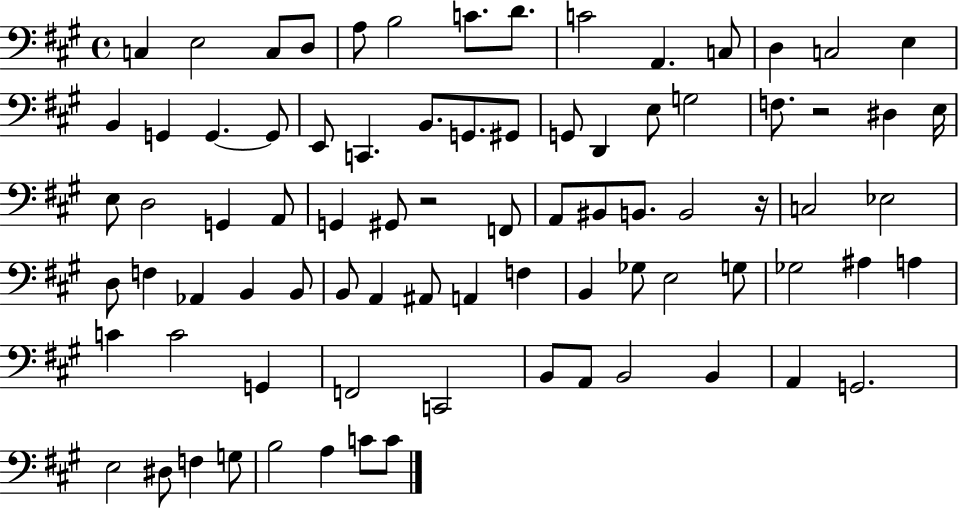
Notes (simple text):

C3/q E3/h C3/e D3/e A3/e B3/h C4/e. D4/e. C4/h A2/q. C3/e D3/q C3/h E3/q B2/q G2/q G2/q. G2/e E2/e C2/q. B2/e. G2/e. G#2/e G2/e D2/q E3/e G3/h F3/e. R/h D#3/q E3/s E3/e D3/h G2/q A2/e G2/q G#2/e R/h F2/e A2/e B#2/e B2/e. B2/h R/s C3/h Eb3/h D3/e F3/q Ab2/q B2/q B2/e B2/e A2/q A#2/e A2/q F3/q B2/q Gb3/e E3/h G3/e Gb3/h A#3/q A3/q C4/q C4/h G2/q F2/h C2/h B2/e A2/e B2/h B2/q A2/q G2/h. E3/h D#3/e F3/q G3/e B3/h A3/q C4/e C4/e